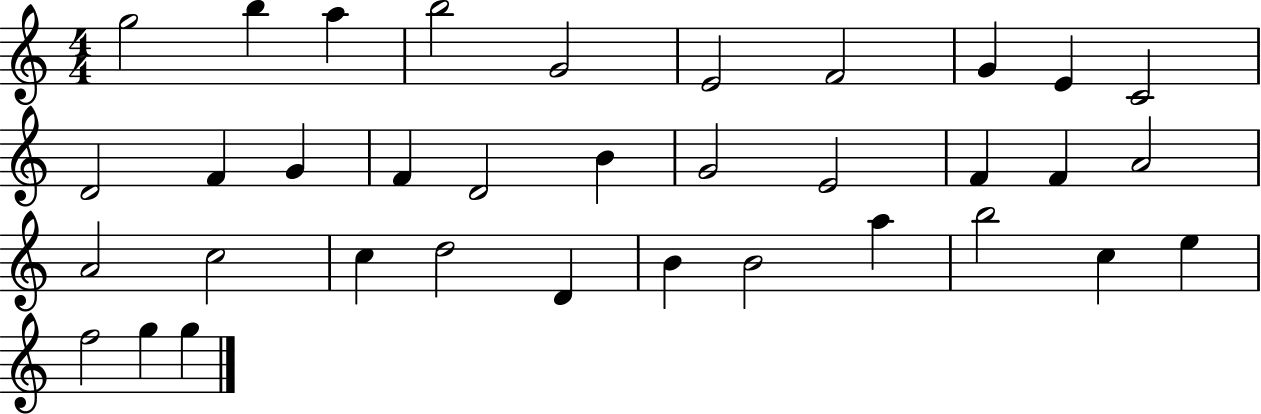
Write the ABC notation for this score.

X:1
T:
M:4/4
L:1/8
K:C
g4 b2 a2 | b4 G4 | E4 F4 | G2 E2 C4 |
D4 F2 G2 | F2 D4 B2 | G4 E4 | F2 F2 A4 |
A4 c4 | c2 d4 D2 | B2 B4 a2 | b4 c2 e2 |
f4 g2 g2 |]